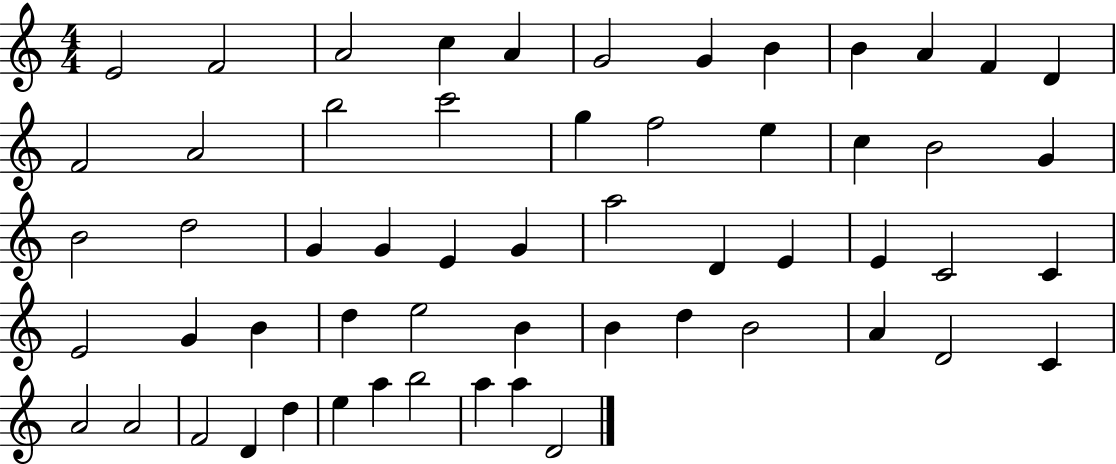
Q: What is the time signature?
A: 4/4